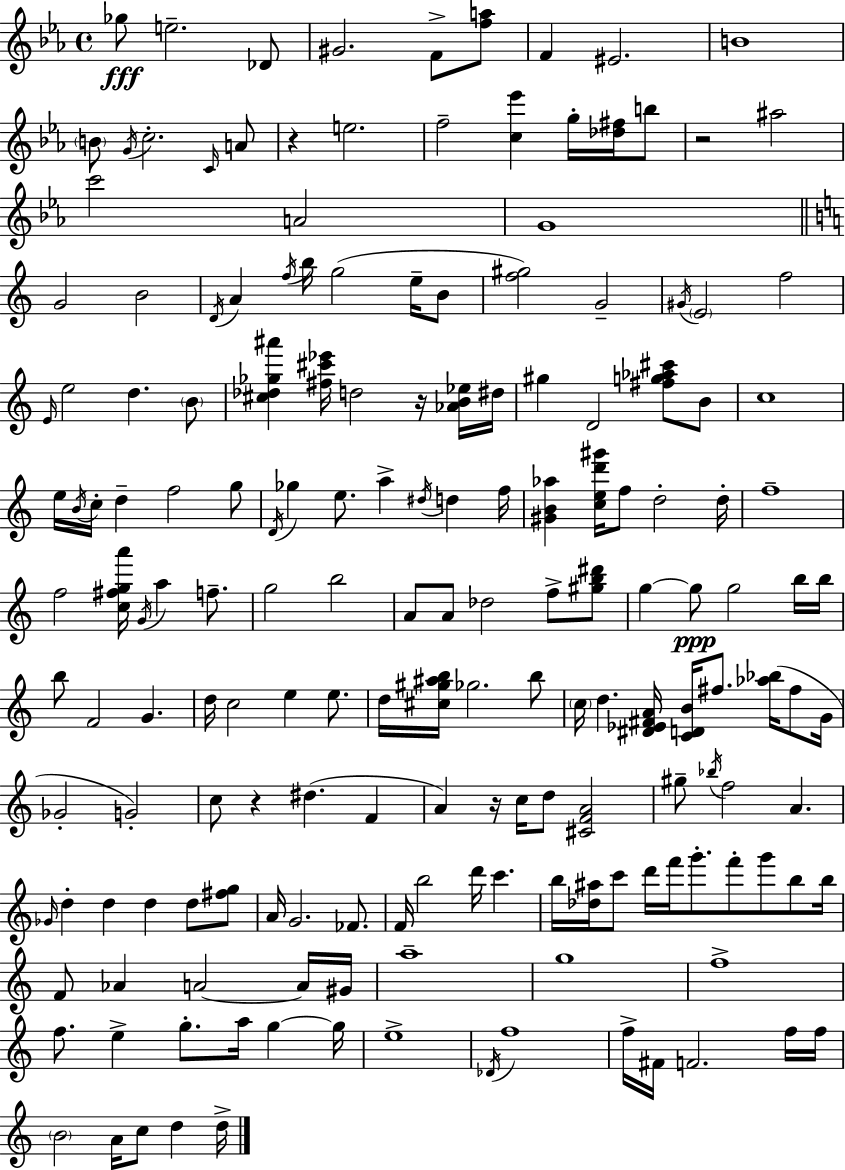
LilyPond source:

{
  \clef treble
  \time 4/4
  \defaultTimeSignature
  \key c \minor
  ges''8\fff e''2.-- des'8 | gis'2. f'8-> <f'' a''>8 | f'4 eis'2. | b'1 | \break \parenthesize b'8 \acciaccatura { g'16 } c''2.-. \grace { c'16 } a'8 | r4 e''2. | f''2-- <c'' ees'''>4 g''16-. <des'' fis''>16 b''8 | r2 ais''2 | \break c'''2 a'2 | g'1 | \bar "||" \break \key c \major g'2 b'2 | \acciaccatura { d'16 } a'4 \acciaccatura { f''16 } b''16 g''2( e''16-- b'8 | <f'' gis''>2) g'2-- | \acciaccatura { gis'16 } \parenthesize e'2 f''2 | \break \grace { e'16 } e''2 d''4. \parenthesize b'8 | <cis'' des'' ges'' ais'''>4 <fis'' cis''' ees'''>16 d''2 r16 <aes' b' ees''>16 dis''16 | gis''4 d'2 <fis'' g'' aes'' cis'''>8 b'8 | c''1 | \break e''16 \acciaccatura { b'16 } c''16-. d''4-- f''2 g''8 | \acciaccatura { d'16 } ges''4 e''8. a''4-> \acciaccatura { dis''16 } d''4 f''16 | <gis' b' aes''>4 <c'' e'' d''' gis'''>16 f''8 d''2-. d''16-. | f''1-- | \break f''2 <c'' fis'' g'' a'''>16 \acciaccatura { g'16 } a''4 f''8.-- | g''2 b''2 | a'8 a'8 des''2 f''8-> <gis'' b'' dis'''>8 | g''4~ g''8\ppp g''2 b''16 b''16 | \break b''8 f'2 g'4. | d''16 c''2 e''4 e''8. | d''16 <cis'' gis'' ais'' b''>16 ges''2. b''8 | \parenthesize c''16 d''4. <dis' ees' fis' a'>16 <c' d' b'>16 fis''8. <aes'' bes''>16( fis''8 g'16 | \break ges'2-. g'2-.) | c''8 r4 dis''4.( f'4 | a'4) r16 c''16 d''8 <cis' f' a'>2 | gis''8-- \acciaccatura { bes''16 } f''2 a'4. | \break \grace { ges'16 } d''4-. d''4 d''4 d''8 <fis'' g''>8 | a'16 g'2. fes'8. | f'16 b''2 d'''16 c'''4. | b''16 <des'' ais''>16 c'''8 d'''16 f'''16 g'''8.-. f'''8-. g'''8 b''8 b''16 | \break f'8 aes'4 a'2~ a'16 gis'16 | a''1-- | g''1 | f''1-> | \break f''8. e''4-> g''8.-. a''16 g''4~ g''16 | e''1-> | \acciaccatura { des'16 } f''1 | f''16-> fis'16 f'2. f''16 f''16 | \break \parenthesize b'2 a'16 c''8 d''4 d''16-> | \bar "|."
}